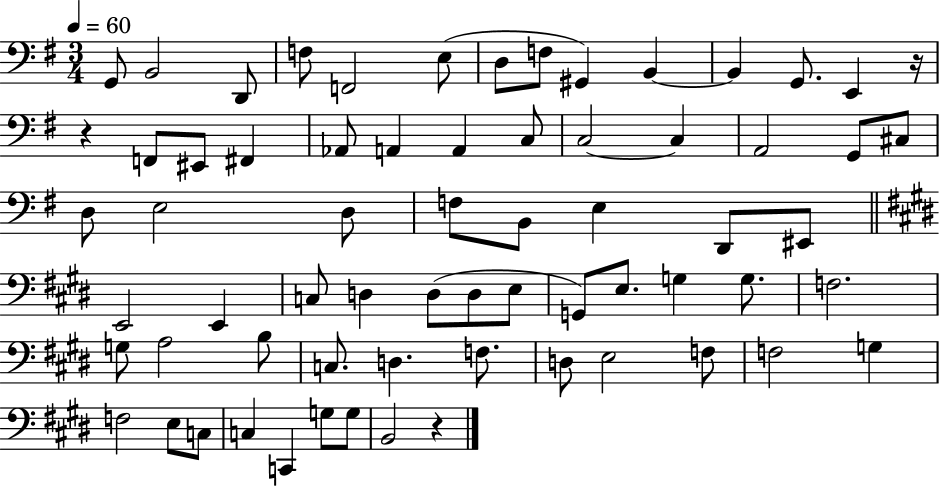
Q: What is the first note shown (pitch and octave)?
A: G2